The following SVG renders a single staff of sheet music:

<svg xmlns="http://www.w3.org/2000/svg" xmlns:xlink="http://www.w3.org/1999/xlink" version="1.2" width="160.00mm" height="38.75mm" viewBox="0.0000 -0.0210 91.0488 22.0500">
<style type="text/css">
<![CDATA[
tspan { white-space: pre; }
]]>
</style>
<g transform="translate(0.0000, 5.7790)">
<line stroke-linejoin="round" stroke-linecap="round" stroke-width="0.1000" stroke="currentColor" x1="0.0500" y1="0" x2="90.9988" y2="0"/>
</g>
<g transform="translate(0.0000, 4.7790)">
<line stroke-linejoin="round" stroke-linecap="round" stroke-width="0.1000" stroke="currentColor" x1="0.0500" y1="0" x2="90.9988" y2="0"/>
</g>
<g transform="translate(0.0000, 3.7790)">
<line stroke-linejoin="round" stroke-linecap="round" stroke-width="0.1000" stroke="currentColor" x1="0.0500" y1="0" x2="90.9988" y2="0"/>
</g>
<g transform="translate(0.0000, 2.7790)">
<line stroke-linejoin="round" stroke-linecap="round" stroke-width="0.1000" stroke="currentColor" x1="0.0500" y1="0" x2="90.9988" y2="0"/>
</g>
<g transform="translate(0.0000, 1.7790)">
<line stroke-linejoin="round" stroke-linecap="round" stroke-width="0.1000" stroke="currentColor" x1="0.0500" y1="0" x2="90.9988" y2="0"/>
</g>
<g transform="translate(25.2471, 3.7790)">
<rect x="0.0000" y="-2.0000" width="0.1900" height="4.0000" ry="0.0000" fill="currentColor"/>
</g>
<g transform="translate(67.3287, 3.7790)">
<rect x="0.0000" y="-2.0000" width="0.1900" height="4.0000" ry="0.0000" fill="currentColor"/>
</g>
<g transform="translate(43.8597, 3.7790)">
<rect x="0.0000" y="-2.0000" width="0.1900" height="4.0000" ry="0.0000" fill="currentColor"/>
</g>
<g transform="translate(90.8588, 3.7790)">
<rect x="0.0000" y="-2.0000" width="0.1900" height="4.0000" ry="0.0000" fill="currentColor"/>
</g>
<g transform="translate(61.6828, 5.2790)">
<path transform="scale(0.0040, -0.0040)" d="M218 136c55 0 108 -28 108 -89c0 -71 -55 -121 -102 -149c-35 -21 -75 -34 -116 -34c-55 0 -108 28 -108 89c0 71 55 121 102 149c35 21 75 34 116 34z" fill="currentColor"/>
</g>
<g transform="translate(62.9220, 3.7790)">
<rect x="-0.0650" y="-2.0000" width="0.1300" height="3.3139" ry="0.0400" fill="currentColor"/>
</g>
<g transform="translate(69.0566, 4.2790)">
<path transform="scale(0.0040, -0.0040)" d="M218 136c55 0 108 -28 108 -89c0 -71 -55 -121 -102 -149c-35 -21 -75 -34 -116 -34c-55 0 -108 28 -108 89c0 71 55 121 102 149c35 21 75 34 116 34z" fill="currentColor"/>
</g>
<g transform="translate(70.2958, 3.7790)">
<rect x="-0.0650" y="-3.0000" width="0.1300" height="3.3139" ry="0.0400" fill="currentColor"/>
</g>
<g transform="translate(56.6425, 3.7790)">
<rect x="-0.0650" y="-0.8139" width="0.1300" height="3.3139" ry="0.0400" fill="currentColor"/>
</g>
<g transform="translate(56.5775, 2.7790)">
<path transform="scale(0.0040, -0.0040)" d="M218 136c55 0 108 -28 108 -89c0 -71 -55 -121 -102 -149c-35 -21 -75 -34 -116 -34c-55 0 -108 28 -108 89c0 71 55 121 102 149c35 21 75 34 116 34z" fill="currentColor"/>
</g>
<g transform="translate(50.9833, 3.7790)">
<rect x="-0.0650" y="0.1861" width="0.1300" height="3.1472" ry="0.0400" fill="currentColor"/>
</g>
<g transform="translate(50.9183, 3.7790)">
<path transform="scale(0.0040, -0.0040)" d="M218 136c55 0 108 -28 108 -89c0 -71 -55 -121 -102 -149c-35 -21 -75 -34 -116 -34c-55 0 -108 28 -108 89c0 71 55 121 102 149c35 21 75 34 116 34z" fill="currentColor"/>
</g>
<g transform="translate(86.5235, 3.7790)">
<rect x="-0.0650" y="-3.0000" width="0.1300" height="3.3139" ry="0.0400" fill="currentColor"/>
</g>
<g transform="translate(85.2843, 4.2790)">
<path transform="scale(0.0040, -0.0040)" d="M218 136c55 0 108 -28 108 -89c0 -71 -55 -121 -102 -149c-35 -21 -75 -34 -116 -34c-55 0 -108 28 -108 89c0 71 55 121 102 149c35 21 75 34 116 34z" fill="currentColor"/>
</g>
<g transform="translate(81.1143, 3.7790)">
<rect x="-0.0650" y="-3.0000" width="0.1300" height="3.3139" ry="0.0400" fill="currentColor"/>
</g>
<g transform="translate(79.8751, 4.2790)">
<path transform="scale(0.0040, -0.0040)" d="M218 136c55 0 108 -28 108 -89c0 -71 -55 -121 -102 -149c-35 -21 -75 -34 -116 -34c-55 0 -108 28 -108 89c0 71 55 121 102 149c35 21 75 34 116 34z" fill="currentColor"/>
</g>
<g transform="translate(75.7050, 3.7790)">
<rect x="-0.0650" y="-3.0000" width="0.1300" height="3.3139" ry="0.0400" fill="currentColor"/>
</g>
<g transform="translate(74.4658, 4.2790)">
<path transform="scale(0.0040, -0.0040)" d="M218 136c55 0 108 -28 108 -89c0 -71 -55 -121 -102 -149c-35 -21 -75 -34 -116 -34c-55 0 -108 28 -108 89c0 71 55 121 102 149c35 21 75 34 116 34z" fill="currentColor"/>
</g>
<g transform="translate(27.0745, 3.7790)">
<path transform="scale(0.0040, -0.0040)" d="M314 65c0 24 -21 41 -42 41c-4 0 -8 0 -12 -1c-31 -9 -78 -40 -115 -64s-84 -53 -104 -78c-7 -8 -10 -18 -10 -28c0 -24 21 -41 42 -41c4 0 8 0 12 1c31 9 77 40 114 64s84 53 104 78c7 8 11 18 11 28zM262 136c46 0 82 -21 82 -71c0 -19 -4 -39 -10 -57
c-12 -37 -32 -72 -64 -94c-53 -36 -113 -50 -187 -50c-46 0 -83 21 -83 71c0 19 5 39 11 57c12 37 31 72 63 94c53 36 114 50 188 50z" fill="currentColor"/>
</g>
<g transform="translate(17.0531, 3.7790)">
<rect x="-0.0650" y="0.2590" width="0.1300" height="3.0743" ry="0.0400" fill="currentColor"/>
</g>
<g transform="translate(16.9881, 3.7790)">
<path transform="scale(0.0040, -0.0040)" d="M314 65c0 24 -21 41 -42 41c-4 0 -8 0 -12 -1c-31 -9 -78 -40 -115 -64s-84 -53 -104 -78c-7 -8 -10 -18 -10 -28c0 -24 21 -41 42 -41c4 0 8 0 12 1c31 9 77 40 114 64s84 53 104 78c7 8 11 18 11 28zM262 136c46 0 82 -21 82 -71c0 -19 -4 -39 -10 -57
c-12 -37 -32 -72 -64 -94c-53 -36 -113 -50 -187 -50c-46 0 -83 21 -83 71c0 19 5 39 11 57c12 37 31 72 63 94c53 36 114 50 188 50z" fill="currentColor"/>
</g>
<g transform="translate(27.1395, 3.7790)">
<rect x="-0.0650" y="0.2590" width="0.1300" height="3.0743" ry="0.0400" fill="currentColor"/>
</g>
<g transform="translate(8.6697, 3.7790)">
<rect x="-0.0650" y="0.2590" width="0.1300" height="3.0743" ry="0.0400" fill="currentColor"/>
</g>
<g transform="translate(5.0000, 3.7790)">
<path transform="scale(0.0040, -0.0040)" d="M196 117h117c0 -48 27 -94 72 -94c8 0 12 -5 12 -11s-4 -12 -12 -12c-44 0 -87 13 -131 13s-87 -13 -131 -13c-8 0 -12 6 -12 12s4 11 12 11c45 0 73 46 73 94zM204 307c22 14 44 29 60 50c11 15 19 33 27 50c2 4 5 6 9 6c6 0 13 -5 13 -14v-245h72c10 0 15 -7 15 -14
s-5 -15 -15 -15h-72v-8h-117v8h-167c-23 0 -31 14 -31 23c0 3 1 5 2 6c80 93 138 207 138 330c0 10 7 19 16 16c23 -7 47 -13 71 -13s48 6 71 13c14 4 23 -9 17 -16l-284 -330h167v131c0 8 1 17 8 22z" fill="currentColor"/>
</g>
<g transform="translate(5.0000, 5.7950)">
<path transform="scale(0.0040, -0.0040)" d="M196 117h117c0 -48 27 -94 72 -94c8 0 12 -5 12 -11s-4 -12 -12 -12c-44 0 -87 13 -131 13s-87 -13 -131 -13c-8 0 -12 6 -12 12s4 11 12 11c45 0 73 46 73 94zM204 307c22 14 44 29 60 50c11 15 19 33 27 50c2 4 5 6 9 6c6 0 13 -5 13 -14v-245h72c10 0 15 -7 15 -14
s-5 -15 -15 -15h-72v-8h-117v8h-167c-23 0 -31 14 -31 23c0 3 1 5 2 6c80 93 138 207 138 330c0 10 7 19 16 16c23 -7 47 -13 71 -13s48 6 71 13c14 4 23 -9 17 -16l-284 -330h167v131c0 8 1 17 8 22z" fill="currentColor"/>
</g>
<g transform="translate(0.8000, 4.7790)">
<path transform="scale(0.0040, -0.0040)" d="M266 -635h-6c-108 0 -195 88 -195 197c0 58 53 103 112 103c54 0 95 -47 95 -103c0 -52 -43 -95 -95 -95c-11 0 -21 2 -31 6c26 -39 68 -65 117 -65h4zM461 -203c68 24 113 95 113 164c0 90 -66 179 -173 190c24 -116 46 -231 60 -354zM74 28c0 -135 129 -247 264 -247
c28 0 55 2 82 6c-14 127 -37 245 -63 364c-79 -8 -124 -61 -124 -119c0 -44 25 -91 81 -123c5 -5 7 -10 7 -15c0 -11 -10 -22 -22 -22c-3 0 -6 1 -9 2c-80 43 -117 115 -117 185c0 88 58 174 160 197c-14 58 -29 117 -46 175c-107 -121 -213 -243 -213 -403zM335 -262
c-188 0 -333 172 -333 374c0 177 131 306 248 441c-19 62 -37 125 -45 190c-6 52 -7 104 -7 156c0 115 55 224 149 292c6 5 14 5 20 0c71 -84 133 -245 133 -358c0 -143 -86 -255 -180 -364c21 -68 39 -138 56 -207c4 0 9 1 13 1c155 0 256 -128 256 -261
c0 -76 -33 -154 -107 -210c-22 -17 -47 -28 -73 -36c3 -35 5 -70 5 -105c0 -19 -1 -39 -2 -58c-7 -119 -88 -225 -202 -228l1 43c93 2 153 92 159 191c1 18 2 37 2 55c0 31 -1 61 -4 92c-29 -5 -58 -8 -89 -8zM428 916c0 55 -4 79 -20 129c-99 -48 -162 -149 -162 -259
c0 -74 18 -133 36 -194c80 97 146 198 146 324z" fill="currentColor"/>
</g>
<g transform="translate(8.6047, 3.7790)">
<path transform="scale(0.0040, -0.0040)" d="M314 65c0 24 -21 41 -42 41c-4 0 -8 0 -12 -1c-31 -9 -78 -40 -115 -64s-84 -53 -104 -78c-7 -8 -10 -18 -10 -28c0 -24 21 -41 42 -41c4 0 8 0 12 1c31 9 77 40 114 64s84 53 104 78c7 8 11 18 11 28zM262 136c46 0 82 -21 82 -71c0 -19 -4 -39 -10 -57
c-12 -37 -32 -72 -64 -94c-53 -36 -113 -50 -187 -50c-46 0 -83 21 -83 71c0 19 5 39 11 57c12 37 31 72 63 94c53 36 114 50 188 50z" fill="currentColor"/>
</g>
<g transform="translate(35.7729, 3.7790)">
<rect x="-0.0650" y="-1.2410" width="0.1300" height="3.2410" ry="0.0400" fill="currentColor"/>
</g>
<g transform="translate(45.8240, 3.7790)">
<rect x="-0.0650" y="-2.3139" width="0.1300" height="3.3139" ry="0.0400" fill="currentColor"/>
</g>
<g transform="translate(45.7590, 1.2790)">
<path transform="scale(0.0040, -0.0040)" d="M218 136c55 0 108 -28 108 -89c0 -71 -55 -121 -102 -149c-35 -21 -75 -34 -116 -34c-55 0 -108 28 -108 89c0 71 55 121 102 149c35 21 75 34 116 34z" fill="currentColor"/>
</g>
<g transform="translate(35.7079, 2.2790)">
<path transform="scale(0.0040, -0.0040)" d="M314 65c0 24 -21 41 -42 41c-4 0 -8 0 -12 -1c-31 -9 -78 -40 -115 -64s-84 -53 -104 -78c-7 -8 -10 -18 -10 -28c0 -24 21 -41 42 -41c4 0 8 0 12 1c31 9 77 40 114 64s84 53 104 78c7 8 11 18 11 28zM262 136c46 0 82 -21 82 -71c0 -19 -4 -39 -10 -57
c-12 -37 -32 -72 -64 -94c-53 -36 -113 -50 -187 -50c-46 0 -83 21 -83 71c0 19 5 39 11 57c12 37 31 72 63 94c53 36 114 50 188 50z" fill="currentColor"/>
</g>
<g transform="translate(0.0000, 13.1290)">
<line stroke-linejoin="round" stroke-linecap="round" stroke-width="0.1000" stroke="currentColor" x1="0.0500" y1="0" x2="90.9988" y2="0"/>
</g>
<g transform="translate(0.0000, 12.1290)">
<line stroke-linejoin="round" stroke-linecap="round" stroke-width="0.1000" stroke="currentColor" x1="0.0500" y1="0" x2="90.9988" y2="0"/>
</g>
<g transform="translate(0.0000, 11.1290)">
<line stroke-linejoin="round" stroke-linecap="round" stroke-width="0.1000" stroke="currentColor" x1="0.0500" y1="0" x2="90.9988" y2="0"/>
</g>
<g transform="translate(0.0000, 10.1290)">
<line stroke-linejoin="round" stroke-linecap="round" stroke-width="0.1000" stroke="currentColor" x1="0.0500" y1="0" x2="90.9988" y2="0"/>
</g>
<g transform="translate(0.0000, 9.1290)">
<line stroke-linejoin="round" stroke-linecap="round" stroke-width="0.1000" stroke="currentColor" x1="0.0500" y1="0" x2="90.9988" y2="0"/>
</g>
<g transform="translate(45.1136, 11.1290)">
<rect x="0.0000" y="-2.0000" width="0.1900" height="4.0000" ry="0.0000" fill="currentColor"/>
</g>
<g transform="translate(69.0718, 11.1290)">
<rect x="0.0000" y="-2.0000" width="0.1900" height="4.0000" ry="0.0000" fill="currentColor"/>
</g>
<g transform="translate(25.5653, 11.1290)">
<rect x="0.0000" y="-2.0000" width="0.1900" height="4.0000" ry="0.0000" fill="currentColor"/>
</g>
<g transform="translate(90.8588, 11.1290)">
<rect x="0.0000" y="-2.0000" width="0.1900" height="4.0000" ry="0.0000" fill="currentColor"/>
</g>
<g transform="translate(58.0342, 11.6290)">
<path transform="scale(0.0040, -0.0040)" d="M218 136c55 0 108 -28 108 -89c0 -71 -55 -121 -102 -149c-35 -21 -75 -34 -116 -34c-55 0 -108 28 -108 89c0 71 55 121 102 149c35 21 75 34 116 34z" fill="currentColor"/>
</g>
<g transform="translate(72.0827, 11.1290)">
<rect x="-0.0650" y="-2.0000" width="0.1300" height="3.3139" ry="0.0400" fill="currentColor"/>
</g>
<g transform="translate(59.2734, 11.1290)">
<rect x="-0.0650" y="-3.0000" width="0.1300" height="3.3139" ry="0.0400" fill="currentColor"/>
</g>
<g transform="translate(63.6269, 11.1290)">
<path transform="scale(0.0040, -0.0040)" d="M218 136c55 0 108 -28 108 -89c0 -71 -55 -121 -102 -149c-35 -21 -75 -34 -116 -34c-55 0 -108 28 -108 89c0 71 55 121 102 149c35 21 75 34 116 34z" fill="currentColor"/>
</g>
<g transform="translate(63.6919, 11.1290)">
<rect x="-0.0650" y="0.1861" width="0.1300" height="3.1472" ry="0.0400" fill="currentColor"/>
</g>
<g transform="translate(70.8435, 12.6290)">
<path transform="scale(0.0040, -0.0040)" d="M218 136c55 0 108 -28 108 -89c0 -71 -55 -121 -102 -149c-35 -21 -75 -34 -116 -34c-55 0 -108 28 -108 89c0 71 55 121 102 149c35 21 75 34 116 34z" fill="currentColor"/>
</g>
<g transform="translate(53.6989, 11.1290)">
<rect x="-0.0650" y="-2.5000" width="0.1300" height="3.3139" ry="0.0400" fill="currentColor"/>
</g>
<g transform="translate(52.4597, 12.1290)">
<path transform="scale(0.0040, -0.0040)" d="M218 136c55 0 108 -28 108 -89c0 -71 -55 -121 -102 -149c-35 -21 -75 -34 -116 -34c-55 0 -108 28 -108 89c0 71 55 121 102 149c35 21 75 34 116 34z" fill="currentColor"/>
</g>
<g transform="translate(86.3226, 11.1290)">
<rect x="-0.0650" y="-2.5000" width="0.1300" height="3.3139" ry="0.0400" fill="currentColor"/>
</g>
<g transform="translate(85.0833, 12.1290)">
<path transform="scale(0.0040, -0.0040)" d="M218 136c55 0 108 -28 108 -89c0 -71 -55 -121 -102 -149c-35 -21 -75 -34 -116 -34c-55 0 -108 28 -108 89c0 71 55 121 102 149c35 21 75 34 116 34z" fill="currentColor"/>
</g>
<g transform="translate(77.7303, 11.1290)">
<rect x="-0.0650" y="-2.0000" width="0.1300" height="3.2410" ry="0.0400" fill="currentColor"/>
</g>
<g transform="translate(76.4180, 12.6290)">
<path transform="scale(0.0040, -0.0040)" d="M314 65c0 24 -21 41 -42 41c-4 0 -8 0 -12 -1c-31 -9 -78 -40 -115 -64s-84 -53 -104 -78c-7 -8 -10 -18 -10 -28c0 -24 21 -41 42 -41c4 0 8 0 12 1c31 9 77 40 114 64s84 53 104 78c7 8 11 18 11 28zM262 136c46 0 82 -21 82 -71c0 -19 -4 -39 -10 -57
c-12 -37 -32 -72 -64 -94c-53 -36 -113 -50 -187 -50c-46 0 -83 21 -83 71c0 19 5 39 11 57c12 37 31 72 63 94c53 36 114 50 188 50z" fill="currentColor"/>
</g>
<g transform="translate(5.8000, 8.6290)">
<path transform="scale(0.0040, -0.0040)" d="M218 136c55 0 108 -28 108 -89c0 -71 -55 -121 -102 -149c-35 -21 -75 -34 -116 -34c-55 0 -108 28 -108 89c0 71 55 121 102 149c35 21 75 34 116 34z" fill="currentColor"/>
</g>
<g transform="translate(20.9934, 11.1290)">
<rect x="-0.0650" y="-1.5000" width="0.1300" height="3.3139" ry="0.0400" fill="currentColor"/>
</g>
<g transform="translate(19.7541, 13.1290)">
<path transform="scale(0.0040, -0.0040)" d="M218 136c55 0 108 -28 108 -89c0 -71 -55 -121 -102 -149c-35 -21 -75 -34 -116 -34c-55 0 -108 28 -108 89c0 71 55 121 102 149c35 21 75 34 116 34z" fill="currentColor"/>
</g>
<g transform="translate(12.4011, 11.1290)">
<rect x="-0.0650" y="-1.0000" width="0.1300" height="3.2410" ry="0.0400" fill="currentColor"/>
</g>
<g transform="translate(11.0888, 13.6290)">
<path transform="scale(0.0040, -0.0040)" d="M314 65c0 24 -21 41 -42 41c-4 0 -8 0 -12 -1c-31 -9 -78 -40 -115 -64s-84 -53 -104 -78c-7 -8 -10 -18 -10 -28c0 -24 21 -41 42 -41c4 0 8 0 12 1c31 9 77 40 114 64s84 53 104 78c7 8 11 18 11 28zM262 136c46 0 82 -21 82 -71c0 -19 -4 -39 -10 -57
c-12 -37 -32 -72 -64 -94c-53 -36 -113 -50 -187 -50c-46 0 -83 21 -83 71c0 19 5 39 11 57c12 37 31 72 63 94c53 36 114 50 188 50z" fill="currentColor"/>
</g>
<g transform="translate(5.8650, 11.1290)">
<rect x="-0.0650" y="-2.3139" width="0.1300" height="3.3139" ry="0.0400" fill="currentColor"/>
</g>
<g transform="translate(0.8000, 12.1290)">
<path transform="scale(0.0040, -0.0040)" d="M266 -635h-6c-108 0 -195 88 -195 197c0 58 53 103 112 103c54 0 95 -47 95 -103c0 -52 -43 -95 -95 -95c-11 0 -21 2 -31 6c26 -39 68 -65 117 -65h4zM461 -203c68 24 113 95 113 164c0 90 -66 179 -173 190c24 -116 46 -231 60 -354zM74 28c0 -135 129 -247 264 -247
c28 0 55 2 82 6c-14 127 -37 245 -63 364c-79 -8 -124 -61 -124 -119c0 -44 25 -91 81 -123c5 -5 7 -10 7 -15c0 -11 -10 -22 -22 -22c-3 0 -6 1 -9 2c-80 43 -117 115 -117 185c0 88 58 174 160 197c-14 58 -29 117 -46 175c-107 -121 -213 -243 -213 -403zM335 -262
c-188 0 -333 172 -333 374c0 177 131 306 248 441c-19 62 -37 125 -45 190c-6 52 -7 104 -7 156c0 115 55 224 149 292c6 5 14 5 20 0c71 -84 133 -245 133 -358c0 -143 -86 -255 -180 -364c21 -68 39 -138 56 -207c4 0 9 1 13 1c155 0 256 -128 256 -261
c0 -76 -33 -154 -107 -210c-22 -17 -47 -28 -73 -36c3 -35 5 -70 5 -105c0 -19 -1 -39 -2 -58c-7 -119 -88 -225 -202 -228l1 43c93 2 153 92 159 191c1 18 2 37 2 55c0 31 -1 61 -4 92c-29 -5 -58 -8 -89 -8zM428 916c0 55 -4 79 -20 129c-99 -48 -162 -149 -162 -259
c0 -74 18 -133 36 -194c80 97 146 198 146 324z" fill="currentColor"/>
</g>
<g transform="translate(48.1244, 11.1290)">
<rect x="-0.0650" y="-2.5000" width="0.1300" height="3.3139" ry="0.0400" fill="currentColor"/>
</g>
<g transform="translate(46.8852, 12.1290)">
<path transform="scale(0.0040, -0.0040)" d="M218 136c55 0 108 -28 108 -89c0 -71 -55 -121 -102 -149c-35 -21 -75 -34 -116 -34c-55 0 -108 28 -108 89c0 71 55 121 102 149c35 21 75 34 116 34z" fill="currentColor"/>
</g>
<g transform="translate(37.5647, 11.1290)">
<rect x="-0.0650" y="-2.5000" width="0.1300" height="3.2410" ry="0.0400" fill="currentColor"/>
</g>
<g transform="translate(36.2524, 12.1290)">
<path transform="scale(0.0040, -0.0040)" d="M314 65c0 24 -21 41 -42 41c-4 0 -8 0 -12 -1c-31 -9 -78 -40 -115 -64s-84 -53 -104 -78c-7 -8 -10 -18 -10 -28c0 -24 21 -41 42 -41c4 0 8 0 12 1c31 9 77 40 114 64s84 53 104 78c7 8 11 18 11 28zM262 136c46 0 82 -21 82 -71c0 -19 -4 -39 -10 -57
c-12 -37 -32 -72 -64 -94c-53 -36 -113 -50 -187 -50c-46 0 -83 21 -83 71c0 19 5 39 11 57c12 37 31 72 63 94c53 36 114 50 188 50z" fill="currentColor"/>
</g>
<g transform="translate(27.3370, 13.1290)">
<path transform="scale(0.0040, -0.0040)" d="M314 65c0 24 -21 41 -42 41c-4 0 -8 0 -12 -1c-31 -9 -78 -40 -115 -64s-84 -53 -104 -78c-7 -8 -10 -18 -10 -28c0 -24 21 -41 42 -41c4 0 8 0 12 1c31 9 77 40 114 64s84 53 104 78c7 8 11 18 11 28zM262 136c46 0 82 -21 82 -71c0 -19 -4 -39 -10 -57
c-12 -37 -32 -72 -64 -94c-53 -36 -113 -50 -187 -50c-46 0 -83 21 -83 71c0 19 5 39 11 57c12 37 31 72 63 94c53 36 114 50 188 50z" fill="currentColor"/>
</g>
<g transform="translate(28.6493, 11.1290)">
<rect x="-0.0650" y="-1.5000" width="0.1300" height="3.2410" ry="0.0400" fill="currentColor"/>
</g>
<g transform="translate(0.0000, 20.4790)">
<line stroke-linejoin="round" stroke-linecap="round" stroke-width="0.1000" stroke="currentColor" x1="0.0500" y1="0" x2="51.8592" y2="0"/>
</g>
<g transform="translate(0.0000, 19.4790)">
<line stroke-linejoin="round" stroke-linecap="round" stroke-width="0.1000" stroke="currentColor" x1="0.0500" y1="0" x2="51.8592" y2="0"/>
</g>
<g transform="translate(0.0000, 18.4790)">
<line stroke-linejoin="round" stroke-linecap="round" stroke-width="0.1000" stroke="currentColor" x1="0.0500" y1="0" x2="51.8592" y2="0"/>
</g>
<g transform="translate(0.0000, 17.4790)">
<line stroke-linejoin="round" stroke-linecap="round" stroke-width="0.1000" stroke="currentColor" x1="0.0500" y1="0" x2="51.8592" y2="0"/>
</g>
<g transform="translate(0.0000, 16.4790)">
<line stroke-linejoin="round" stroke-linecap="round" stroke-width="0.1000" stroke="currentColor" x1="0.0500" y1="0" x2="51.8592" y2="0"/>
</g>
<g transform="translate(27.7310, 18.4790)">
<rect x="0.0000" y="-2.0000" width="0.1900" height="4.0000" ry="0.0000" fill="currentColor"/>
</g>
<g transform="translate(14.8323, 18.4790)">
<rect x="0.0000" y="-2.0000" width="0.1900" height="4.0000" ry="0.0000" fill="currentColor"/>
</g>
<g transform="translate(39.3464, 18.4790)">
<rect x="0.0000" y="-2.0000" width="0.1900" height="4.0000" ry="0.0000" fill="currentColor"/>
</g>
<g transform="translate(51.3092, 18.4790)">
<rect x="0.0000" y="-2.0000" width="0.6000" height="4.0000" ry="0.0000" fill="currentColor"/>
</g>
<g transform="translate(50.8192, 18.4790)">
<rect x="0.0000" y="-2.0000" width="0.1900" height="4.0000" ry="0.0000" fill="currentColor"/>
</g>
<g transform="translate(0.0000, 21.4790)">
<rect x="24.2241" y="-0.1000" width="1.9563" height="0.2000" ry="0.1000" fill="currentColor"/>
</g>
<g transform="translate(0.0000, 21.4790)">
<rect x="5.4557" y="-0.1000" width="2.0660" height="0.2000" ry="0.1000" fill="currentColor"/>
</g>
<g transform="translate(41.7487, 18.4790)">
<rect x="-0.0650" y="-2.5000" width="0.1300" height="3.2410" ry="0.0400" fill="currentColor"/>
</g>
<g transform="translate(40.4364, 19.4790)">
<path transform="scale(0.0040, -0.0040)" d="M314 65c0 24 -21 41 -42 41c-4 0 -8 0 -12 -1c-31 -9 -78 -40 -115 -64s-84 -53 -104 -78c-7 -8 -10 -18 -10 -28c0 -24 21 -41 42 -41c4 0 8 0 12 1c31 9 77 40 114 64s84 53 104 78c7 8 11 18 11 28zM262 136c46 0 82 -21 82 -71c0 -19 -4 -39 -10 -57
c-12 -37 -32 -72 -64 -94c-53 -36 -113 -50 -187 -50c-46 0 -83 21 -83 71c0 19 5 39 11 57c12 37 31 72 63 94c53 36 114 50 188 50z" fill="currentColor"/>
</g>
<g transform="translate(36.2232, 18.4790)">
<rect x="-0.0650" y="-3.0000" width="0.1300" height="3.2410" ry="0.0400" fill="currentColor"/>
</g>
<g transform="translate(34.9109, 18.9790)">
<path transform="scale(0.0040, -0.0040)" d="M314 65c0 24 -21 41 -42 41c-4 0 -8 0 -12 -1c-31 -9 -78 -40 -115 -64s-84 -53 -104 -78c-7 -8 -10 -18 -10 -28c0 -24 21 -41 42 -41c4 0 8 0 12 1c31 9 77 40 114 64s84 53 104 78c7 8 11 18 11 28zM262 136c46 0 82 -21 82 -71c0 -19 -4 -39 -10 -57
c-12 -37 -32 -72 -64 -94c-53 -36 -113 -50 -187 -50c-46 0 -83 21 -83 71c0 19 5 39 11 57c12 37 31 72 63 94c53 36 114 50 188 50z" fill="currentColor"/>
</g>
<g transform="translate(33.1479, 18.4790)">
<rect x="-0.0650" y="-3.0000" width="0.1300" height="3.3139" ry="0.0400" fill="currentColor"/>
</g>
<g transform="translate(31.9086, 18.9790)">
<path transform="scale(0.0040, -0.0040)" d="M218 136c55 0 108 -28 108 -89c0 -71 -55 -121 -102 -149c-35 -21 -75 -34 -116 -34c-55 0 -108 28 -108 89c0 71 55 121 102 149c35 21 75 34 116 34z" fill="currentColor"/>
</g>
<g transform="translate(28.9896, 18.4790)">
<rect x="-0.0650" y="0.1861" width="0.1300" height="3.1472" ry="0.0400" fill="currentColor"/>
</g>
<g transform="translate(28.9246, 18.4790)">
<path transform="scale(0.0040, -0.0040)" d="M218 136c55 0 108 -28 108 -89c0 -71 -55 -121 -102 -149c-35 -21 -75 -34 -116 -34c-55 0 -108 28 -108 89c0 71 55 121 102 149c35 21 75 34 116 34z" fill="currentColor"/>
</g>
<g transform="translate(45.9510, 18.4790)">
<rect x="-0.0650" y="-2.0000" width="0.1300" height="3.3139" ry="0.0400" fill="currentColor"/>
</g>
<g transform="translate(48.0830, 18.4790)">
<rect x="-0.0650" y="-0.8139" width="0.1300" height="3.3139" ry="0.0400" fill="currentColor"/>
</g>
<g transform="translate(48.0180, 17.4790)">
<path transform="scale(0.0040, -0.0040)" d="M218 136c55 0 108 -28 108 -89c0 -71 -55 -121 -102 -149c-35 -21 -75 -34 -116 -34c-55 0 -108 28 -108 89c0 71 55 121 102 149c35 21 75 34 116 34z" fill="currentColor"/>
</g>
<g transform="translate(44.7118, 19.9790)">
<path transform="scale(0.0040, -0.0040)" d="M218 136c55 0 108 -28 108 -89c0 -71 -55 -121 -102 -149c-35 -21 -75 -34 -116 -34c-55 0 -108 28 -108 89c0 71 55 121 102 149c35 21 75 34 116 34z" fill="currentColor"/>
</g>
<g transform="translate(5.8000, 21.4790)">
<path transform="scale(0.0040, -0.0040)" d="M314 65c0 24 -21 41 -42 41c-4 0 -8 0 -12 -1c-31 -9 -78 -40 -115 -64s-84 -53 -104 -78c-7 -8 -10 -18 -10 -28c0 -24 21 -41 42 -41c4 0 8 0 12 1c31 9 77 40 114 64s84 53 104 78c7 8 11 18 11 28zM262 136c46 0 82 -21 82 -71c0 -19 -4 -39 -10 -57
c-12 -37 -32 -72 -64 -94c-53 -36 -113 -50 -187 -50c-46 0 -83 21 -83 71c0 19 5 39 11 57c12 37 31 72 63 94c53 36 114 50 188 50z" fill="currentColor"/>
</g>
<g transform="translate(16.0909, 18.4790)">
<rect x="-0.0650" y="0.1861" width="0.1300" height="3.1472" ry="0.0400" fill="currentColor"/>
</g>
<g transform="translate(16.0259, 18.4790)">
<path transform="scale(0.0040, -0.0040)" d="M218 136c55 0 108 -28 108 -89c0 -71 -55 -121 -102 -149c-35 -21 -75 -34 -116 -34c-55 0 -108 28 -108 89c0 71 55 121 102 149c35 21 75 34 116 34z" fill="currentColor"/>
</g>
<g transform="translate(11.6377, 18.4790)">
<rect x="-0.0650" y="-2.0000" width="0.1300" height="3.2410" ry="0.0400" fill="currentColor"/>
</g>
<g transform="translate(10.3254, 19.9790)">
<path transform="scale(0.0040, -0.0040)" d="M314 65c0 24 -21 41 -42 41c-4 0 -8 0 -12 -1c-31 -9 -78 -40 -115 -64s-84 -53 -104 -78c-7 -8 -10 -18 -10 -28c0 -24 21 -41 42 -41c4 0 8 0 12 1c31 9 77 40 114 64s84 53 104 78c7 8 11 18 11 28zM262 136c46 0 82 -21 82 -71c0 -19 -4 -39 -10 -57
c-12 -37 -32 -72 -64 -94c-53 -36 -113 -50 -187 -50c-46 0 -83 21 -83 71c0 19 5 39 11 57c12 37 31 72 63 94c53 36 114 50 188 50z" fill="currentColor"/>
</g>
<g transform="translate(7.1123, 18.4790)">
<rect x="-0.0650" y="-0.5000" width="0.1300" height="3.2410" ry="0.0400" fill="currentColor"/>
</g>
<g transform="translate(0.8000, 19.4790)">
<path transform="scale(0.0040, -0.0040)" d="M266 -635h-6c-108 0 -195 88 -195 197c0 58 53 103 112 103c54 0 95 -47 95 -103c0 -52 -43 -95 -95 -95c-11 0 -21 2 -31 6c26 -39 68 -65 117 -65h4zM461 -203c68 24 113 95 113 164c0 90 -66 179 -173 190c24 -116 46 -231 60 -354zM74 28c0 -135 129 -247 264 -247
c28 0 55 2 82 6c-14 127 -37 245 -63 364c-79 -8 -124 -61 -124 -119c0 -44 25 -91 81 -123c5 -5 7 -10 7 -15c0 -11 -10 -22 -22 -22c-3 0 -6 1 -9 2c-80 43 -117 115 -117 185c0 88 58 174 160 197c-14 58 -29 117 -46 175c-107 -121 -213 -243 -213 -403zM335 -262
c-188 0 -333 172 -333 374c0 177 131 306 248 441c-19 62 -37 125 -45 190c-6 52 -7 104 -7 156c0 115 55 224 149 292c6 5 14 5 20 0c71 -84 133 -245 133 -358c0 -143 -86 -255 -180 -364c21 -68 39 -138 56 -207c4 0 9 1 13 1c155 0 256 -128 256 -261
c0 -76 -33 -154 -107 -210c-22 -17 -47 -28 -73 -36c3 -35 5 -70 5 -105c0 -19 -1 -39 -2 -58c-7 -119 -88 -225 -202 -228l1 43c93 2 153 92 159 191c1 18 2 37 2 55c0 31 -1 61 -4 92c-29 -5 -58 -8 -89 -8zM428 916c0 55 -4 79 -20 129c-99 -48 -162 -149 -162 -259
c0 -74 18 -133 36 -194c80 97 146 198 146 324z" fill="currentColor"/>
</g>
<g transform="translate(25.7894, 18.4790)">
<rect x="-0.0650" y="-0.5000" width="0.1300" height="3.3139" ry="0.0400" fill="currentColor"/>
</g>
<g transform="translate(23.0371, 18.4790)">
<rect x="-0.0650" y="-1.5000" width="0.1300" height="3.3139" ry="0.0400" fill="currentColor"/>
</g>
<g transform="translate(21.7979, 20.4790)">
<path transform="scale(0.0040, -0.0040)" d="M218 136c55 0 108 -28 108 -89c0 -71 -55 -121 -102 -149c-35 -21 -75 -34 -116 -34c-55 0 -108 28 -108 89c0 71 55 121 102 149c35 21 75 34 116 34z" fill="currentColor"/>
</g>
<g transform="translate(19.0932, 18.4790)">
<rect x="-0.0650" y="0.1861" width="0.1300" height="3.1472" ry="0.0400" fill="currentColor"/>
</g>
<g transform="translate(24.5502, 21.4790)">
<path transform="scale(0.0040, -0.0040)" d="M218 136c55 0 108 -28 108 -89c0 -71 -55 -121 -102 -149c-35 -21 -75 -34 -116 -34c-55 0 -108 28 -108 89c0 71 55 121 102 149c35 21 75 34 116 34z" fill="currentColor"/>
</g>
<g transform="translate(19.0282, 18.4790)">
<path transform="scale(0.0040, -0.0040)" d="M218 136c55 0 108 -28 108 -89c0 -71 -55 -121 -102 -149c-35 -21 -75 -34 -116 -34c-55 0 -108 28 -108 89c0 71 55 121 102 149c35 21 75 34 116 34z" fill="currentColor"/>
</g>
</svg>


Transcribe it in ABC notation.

X:1
T:
M:4/4
L:1/8
K:C
B4 B4 | B4 e4 | g2 B2 d2 F2 | A2 A2 A2 A2 |
g2 D4 E2 | E4 G4 | G2 G2 A2 B2 | F2 F4 G2 |
C4 F4 | B2 B2 E2 C2 | B2 A2 A4 | G4 F2 d2 |]